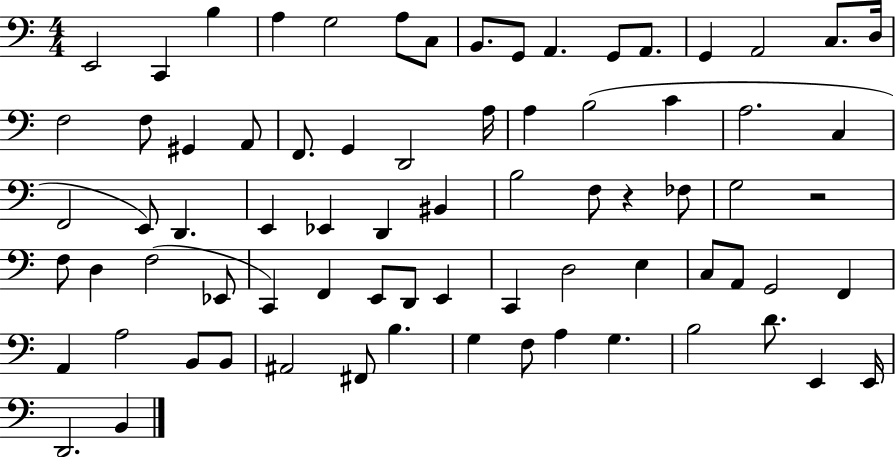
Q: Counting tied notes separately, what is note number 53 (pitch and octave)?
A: C3